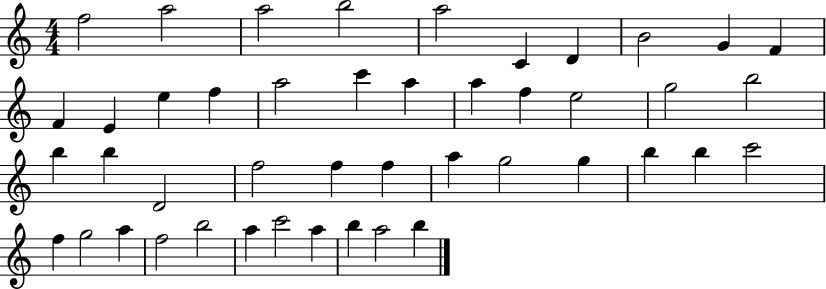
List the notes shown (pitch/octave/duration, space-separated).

F5/h A5/h A5/h B5/h A5/h C4/q D4/q B4/h G4/q F4/q F4/q E4/q E5/q F5/q A5/h C6/q A5/q A5/q F5/q E5/h G5/h B5/h B5/q B5/q D4/h F5/h F5/q F5/q A5/q G5/h G5/q B5/q B5/q C6/h F5/q G5/h A5/q F5/h B5/h A5/q C6/h A5/q B5/q A5/h B5/q